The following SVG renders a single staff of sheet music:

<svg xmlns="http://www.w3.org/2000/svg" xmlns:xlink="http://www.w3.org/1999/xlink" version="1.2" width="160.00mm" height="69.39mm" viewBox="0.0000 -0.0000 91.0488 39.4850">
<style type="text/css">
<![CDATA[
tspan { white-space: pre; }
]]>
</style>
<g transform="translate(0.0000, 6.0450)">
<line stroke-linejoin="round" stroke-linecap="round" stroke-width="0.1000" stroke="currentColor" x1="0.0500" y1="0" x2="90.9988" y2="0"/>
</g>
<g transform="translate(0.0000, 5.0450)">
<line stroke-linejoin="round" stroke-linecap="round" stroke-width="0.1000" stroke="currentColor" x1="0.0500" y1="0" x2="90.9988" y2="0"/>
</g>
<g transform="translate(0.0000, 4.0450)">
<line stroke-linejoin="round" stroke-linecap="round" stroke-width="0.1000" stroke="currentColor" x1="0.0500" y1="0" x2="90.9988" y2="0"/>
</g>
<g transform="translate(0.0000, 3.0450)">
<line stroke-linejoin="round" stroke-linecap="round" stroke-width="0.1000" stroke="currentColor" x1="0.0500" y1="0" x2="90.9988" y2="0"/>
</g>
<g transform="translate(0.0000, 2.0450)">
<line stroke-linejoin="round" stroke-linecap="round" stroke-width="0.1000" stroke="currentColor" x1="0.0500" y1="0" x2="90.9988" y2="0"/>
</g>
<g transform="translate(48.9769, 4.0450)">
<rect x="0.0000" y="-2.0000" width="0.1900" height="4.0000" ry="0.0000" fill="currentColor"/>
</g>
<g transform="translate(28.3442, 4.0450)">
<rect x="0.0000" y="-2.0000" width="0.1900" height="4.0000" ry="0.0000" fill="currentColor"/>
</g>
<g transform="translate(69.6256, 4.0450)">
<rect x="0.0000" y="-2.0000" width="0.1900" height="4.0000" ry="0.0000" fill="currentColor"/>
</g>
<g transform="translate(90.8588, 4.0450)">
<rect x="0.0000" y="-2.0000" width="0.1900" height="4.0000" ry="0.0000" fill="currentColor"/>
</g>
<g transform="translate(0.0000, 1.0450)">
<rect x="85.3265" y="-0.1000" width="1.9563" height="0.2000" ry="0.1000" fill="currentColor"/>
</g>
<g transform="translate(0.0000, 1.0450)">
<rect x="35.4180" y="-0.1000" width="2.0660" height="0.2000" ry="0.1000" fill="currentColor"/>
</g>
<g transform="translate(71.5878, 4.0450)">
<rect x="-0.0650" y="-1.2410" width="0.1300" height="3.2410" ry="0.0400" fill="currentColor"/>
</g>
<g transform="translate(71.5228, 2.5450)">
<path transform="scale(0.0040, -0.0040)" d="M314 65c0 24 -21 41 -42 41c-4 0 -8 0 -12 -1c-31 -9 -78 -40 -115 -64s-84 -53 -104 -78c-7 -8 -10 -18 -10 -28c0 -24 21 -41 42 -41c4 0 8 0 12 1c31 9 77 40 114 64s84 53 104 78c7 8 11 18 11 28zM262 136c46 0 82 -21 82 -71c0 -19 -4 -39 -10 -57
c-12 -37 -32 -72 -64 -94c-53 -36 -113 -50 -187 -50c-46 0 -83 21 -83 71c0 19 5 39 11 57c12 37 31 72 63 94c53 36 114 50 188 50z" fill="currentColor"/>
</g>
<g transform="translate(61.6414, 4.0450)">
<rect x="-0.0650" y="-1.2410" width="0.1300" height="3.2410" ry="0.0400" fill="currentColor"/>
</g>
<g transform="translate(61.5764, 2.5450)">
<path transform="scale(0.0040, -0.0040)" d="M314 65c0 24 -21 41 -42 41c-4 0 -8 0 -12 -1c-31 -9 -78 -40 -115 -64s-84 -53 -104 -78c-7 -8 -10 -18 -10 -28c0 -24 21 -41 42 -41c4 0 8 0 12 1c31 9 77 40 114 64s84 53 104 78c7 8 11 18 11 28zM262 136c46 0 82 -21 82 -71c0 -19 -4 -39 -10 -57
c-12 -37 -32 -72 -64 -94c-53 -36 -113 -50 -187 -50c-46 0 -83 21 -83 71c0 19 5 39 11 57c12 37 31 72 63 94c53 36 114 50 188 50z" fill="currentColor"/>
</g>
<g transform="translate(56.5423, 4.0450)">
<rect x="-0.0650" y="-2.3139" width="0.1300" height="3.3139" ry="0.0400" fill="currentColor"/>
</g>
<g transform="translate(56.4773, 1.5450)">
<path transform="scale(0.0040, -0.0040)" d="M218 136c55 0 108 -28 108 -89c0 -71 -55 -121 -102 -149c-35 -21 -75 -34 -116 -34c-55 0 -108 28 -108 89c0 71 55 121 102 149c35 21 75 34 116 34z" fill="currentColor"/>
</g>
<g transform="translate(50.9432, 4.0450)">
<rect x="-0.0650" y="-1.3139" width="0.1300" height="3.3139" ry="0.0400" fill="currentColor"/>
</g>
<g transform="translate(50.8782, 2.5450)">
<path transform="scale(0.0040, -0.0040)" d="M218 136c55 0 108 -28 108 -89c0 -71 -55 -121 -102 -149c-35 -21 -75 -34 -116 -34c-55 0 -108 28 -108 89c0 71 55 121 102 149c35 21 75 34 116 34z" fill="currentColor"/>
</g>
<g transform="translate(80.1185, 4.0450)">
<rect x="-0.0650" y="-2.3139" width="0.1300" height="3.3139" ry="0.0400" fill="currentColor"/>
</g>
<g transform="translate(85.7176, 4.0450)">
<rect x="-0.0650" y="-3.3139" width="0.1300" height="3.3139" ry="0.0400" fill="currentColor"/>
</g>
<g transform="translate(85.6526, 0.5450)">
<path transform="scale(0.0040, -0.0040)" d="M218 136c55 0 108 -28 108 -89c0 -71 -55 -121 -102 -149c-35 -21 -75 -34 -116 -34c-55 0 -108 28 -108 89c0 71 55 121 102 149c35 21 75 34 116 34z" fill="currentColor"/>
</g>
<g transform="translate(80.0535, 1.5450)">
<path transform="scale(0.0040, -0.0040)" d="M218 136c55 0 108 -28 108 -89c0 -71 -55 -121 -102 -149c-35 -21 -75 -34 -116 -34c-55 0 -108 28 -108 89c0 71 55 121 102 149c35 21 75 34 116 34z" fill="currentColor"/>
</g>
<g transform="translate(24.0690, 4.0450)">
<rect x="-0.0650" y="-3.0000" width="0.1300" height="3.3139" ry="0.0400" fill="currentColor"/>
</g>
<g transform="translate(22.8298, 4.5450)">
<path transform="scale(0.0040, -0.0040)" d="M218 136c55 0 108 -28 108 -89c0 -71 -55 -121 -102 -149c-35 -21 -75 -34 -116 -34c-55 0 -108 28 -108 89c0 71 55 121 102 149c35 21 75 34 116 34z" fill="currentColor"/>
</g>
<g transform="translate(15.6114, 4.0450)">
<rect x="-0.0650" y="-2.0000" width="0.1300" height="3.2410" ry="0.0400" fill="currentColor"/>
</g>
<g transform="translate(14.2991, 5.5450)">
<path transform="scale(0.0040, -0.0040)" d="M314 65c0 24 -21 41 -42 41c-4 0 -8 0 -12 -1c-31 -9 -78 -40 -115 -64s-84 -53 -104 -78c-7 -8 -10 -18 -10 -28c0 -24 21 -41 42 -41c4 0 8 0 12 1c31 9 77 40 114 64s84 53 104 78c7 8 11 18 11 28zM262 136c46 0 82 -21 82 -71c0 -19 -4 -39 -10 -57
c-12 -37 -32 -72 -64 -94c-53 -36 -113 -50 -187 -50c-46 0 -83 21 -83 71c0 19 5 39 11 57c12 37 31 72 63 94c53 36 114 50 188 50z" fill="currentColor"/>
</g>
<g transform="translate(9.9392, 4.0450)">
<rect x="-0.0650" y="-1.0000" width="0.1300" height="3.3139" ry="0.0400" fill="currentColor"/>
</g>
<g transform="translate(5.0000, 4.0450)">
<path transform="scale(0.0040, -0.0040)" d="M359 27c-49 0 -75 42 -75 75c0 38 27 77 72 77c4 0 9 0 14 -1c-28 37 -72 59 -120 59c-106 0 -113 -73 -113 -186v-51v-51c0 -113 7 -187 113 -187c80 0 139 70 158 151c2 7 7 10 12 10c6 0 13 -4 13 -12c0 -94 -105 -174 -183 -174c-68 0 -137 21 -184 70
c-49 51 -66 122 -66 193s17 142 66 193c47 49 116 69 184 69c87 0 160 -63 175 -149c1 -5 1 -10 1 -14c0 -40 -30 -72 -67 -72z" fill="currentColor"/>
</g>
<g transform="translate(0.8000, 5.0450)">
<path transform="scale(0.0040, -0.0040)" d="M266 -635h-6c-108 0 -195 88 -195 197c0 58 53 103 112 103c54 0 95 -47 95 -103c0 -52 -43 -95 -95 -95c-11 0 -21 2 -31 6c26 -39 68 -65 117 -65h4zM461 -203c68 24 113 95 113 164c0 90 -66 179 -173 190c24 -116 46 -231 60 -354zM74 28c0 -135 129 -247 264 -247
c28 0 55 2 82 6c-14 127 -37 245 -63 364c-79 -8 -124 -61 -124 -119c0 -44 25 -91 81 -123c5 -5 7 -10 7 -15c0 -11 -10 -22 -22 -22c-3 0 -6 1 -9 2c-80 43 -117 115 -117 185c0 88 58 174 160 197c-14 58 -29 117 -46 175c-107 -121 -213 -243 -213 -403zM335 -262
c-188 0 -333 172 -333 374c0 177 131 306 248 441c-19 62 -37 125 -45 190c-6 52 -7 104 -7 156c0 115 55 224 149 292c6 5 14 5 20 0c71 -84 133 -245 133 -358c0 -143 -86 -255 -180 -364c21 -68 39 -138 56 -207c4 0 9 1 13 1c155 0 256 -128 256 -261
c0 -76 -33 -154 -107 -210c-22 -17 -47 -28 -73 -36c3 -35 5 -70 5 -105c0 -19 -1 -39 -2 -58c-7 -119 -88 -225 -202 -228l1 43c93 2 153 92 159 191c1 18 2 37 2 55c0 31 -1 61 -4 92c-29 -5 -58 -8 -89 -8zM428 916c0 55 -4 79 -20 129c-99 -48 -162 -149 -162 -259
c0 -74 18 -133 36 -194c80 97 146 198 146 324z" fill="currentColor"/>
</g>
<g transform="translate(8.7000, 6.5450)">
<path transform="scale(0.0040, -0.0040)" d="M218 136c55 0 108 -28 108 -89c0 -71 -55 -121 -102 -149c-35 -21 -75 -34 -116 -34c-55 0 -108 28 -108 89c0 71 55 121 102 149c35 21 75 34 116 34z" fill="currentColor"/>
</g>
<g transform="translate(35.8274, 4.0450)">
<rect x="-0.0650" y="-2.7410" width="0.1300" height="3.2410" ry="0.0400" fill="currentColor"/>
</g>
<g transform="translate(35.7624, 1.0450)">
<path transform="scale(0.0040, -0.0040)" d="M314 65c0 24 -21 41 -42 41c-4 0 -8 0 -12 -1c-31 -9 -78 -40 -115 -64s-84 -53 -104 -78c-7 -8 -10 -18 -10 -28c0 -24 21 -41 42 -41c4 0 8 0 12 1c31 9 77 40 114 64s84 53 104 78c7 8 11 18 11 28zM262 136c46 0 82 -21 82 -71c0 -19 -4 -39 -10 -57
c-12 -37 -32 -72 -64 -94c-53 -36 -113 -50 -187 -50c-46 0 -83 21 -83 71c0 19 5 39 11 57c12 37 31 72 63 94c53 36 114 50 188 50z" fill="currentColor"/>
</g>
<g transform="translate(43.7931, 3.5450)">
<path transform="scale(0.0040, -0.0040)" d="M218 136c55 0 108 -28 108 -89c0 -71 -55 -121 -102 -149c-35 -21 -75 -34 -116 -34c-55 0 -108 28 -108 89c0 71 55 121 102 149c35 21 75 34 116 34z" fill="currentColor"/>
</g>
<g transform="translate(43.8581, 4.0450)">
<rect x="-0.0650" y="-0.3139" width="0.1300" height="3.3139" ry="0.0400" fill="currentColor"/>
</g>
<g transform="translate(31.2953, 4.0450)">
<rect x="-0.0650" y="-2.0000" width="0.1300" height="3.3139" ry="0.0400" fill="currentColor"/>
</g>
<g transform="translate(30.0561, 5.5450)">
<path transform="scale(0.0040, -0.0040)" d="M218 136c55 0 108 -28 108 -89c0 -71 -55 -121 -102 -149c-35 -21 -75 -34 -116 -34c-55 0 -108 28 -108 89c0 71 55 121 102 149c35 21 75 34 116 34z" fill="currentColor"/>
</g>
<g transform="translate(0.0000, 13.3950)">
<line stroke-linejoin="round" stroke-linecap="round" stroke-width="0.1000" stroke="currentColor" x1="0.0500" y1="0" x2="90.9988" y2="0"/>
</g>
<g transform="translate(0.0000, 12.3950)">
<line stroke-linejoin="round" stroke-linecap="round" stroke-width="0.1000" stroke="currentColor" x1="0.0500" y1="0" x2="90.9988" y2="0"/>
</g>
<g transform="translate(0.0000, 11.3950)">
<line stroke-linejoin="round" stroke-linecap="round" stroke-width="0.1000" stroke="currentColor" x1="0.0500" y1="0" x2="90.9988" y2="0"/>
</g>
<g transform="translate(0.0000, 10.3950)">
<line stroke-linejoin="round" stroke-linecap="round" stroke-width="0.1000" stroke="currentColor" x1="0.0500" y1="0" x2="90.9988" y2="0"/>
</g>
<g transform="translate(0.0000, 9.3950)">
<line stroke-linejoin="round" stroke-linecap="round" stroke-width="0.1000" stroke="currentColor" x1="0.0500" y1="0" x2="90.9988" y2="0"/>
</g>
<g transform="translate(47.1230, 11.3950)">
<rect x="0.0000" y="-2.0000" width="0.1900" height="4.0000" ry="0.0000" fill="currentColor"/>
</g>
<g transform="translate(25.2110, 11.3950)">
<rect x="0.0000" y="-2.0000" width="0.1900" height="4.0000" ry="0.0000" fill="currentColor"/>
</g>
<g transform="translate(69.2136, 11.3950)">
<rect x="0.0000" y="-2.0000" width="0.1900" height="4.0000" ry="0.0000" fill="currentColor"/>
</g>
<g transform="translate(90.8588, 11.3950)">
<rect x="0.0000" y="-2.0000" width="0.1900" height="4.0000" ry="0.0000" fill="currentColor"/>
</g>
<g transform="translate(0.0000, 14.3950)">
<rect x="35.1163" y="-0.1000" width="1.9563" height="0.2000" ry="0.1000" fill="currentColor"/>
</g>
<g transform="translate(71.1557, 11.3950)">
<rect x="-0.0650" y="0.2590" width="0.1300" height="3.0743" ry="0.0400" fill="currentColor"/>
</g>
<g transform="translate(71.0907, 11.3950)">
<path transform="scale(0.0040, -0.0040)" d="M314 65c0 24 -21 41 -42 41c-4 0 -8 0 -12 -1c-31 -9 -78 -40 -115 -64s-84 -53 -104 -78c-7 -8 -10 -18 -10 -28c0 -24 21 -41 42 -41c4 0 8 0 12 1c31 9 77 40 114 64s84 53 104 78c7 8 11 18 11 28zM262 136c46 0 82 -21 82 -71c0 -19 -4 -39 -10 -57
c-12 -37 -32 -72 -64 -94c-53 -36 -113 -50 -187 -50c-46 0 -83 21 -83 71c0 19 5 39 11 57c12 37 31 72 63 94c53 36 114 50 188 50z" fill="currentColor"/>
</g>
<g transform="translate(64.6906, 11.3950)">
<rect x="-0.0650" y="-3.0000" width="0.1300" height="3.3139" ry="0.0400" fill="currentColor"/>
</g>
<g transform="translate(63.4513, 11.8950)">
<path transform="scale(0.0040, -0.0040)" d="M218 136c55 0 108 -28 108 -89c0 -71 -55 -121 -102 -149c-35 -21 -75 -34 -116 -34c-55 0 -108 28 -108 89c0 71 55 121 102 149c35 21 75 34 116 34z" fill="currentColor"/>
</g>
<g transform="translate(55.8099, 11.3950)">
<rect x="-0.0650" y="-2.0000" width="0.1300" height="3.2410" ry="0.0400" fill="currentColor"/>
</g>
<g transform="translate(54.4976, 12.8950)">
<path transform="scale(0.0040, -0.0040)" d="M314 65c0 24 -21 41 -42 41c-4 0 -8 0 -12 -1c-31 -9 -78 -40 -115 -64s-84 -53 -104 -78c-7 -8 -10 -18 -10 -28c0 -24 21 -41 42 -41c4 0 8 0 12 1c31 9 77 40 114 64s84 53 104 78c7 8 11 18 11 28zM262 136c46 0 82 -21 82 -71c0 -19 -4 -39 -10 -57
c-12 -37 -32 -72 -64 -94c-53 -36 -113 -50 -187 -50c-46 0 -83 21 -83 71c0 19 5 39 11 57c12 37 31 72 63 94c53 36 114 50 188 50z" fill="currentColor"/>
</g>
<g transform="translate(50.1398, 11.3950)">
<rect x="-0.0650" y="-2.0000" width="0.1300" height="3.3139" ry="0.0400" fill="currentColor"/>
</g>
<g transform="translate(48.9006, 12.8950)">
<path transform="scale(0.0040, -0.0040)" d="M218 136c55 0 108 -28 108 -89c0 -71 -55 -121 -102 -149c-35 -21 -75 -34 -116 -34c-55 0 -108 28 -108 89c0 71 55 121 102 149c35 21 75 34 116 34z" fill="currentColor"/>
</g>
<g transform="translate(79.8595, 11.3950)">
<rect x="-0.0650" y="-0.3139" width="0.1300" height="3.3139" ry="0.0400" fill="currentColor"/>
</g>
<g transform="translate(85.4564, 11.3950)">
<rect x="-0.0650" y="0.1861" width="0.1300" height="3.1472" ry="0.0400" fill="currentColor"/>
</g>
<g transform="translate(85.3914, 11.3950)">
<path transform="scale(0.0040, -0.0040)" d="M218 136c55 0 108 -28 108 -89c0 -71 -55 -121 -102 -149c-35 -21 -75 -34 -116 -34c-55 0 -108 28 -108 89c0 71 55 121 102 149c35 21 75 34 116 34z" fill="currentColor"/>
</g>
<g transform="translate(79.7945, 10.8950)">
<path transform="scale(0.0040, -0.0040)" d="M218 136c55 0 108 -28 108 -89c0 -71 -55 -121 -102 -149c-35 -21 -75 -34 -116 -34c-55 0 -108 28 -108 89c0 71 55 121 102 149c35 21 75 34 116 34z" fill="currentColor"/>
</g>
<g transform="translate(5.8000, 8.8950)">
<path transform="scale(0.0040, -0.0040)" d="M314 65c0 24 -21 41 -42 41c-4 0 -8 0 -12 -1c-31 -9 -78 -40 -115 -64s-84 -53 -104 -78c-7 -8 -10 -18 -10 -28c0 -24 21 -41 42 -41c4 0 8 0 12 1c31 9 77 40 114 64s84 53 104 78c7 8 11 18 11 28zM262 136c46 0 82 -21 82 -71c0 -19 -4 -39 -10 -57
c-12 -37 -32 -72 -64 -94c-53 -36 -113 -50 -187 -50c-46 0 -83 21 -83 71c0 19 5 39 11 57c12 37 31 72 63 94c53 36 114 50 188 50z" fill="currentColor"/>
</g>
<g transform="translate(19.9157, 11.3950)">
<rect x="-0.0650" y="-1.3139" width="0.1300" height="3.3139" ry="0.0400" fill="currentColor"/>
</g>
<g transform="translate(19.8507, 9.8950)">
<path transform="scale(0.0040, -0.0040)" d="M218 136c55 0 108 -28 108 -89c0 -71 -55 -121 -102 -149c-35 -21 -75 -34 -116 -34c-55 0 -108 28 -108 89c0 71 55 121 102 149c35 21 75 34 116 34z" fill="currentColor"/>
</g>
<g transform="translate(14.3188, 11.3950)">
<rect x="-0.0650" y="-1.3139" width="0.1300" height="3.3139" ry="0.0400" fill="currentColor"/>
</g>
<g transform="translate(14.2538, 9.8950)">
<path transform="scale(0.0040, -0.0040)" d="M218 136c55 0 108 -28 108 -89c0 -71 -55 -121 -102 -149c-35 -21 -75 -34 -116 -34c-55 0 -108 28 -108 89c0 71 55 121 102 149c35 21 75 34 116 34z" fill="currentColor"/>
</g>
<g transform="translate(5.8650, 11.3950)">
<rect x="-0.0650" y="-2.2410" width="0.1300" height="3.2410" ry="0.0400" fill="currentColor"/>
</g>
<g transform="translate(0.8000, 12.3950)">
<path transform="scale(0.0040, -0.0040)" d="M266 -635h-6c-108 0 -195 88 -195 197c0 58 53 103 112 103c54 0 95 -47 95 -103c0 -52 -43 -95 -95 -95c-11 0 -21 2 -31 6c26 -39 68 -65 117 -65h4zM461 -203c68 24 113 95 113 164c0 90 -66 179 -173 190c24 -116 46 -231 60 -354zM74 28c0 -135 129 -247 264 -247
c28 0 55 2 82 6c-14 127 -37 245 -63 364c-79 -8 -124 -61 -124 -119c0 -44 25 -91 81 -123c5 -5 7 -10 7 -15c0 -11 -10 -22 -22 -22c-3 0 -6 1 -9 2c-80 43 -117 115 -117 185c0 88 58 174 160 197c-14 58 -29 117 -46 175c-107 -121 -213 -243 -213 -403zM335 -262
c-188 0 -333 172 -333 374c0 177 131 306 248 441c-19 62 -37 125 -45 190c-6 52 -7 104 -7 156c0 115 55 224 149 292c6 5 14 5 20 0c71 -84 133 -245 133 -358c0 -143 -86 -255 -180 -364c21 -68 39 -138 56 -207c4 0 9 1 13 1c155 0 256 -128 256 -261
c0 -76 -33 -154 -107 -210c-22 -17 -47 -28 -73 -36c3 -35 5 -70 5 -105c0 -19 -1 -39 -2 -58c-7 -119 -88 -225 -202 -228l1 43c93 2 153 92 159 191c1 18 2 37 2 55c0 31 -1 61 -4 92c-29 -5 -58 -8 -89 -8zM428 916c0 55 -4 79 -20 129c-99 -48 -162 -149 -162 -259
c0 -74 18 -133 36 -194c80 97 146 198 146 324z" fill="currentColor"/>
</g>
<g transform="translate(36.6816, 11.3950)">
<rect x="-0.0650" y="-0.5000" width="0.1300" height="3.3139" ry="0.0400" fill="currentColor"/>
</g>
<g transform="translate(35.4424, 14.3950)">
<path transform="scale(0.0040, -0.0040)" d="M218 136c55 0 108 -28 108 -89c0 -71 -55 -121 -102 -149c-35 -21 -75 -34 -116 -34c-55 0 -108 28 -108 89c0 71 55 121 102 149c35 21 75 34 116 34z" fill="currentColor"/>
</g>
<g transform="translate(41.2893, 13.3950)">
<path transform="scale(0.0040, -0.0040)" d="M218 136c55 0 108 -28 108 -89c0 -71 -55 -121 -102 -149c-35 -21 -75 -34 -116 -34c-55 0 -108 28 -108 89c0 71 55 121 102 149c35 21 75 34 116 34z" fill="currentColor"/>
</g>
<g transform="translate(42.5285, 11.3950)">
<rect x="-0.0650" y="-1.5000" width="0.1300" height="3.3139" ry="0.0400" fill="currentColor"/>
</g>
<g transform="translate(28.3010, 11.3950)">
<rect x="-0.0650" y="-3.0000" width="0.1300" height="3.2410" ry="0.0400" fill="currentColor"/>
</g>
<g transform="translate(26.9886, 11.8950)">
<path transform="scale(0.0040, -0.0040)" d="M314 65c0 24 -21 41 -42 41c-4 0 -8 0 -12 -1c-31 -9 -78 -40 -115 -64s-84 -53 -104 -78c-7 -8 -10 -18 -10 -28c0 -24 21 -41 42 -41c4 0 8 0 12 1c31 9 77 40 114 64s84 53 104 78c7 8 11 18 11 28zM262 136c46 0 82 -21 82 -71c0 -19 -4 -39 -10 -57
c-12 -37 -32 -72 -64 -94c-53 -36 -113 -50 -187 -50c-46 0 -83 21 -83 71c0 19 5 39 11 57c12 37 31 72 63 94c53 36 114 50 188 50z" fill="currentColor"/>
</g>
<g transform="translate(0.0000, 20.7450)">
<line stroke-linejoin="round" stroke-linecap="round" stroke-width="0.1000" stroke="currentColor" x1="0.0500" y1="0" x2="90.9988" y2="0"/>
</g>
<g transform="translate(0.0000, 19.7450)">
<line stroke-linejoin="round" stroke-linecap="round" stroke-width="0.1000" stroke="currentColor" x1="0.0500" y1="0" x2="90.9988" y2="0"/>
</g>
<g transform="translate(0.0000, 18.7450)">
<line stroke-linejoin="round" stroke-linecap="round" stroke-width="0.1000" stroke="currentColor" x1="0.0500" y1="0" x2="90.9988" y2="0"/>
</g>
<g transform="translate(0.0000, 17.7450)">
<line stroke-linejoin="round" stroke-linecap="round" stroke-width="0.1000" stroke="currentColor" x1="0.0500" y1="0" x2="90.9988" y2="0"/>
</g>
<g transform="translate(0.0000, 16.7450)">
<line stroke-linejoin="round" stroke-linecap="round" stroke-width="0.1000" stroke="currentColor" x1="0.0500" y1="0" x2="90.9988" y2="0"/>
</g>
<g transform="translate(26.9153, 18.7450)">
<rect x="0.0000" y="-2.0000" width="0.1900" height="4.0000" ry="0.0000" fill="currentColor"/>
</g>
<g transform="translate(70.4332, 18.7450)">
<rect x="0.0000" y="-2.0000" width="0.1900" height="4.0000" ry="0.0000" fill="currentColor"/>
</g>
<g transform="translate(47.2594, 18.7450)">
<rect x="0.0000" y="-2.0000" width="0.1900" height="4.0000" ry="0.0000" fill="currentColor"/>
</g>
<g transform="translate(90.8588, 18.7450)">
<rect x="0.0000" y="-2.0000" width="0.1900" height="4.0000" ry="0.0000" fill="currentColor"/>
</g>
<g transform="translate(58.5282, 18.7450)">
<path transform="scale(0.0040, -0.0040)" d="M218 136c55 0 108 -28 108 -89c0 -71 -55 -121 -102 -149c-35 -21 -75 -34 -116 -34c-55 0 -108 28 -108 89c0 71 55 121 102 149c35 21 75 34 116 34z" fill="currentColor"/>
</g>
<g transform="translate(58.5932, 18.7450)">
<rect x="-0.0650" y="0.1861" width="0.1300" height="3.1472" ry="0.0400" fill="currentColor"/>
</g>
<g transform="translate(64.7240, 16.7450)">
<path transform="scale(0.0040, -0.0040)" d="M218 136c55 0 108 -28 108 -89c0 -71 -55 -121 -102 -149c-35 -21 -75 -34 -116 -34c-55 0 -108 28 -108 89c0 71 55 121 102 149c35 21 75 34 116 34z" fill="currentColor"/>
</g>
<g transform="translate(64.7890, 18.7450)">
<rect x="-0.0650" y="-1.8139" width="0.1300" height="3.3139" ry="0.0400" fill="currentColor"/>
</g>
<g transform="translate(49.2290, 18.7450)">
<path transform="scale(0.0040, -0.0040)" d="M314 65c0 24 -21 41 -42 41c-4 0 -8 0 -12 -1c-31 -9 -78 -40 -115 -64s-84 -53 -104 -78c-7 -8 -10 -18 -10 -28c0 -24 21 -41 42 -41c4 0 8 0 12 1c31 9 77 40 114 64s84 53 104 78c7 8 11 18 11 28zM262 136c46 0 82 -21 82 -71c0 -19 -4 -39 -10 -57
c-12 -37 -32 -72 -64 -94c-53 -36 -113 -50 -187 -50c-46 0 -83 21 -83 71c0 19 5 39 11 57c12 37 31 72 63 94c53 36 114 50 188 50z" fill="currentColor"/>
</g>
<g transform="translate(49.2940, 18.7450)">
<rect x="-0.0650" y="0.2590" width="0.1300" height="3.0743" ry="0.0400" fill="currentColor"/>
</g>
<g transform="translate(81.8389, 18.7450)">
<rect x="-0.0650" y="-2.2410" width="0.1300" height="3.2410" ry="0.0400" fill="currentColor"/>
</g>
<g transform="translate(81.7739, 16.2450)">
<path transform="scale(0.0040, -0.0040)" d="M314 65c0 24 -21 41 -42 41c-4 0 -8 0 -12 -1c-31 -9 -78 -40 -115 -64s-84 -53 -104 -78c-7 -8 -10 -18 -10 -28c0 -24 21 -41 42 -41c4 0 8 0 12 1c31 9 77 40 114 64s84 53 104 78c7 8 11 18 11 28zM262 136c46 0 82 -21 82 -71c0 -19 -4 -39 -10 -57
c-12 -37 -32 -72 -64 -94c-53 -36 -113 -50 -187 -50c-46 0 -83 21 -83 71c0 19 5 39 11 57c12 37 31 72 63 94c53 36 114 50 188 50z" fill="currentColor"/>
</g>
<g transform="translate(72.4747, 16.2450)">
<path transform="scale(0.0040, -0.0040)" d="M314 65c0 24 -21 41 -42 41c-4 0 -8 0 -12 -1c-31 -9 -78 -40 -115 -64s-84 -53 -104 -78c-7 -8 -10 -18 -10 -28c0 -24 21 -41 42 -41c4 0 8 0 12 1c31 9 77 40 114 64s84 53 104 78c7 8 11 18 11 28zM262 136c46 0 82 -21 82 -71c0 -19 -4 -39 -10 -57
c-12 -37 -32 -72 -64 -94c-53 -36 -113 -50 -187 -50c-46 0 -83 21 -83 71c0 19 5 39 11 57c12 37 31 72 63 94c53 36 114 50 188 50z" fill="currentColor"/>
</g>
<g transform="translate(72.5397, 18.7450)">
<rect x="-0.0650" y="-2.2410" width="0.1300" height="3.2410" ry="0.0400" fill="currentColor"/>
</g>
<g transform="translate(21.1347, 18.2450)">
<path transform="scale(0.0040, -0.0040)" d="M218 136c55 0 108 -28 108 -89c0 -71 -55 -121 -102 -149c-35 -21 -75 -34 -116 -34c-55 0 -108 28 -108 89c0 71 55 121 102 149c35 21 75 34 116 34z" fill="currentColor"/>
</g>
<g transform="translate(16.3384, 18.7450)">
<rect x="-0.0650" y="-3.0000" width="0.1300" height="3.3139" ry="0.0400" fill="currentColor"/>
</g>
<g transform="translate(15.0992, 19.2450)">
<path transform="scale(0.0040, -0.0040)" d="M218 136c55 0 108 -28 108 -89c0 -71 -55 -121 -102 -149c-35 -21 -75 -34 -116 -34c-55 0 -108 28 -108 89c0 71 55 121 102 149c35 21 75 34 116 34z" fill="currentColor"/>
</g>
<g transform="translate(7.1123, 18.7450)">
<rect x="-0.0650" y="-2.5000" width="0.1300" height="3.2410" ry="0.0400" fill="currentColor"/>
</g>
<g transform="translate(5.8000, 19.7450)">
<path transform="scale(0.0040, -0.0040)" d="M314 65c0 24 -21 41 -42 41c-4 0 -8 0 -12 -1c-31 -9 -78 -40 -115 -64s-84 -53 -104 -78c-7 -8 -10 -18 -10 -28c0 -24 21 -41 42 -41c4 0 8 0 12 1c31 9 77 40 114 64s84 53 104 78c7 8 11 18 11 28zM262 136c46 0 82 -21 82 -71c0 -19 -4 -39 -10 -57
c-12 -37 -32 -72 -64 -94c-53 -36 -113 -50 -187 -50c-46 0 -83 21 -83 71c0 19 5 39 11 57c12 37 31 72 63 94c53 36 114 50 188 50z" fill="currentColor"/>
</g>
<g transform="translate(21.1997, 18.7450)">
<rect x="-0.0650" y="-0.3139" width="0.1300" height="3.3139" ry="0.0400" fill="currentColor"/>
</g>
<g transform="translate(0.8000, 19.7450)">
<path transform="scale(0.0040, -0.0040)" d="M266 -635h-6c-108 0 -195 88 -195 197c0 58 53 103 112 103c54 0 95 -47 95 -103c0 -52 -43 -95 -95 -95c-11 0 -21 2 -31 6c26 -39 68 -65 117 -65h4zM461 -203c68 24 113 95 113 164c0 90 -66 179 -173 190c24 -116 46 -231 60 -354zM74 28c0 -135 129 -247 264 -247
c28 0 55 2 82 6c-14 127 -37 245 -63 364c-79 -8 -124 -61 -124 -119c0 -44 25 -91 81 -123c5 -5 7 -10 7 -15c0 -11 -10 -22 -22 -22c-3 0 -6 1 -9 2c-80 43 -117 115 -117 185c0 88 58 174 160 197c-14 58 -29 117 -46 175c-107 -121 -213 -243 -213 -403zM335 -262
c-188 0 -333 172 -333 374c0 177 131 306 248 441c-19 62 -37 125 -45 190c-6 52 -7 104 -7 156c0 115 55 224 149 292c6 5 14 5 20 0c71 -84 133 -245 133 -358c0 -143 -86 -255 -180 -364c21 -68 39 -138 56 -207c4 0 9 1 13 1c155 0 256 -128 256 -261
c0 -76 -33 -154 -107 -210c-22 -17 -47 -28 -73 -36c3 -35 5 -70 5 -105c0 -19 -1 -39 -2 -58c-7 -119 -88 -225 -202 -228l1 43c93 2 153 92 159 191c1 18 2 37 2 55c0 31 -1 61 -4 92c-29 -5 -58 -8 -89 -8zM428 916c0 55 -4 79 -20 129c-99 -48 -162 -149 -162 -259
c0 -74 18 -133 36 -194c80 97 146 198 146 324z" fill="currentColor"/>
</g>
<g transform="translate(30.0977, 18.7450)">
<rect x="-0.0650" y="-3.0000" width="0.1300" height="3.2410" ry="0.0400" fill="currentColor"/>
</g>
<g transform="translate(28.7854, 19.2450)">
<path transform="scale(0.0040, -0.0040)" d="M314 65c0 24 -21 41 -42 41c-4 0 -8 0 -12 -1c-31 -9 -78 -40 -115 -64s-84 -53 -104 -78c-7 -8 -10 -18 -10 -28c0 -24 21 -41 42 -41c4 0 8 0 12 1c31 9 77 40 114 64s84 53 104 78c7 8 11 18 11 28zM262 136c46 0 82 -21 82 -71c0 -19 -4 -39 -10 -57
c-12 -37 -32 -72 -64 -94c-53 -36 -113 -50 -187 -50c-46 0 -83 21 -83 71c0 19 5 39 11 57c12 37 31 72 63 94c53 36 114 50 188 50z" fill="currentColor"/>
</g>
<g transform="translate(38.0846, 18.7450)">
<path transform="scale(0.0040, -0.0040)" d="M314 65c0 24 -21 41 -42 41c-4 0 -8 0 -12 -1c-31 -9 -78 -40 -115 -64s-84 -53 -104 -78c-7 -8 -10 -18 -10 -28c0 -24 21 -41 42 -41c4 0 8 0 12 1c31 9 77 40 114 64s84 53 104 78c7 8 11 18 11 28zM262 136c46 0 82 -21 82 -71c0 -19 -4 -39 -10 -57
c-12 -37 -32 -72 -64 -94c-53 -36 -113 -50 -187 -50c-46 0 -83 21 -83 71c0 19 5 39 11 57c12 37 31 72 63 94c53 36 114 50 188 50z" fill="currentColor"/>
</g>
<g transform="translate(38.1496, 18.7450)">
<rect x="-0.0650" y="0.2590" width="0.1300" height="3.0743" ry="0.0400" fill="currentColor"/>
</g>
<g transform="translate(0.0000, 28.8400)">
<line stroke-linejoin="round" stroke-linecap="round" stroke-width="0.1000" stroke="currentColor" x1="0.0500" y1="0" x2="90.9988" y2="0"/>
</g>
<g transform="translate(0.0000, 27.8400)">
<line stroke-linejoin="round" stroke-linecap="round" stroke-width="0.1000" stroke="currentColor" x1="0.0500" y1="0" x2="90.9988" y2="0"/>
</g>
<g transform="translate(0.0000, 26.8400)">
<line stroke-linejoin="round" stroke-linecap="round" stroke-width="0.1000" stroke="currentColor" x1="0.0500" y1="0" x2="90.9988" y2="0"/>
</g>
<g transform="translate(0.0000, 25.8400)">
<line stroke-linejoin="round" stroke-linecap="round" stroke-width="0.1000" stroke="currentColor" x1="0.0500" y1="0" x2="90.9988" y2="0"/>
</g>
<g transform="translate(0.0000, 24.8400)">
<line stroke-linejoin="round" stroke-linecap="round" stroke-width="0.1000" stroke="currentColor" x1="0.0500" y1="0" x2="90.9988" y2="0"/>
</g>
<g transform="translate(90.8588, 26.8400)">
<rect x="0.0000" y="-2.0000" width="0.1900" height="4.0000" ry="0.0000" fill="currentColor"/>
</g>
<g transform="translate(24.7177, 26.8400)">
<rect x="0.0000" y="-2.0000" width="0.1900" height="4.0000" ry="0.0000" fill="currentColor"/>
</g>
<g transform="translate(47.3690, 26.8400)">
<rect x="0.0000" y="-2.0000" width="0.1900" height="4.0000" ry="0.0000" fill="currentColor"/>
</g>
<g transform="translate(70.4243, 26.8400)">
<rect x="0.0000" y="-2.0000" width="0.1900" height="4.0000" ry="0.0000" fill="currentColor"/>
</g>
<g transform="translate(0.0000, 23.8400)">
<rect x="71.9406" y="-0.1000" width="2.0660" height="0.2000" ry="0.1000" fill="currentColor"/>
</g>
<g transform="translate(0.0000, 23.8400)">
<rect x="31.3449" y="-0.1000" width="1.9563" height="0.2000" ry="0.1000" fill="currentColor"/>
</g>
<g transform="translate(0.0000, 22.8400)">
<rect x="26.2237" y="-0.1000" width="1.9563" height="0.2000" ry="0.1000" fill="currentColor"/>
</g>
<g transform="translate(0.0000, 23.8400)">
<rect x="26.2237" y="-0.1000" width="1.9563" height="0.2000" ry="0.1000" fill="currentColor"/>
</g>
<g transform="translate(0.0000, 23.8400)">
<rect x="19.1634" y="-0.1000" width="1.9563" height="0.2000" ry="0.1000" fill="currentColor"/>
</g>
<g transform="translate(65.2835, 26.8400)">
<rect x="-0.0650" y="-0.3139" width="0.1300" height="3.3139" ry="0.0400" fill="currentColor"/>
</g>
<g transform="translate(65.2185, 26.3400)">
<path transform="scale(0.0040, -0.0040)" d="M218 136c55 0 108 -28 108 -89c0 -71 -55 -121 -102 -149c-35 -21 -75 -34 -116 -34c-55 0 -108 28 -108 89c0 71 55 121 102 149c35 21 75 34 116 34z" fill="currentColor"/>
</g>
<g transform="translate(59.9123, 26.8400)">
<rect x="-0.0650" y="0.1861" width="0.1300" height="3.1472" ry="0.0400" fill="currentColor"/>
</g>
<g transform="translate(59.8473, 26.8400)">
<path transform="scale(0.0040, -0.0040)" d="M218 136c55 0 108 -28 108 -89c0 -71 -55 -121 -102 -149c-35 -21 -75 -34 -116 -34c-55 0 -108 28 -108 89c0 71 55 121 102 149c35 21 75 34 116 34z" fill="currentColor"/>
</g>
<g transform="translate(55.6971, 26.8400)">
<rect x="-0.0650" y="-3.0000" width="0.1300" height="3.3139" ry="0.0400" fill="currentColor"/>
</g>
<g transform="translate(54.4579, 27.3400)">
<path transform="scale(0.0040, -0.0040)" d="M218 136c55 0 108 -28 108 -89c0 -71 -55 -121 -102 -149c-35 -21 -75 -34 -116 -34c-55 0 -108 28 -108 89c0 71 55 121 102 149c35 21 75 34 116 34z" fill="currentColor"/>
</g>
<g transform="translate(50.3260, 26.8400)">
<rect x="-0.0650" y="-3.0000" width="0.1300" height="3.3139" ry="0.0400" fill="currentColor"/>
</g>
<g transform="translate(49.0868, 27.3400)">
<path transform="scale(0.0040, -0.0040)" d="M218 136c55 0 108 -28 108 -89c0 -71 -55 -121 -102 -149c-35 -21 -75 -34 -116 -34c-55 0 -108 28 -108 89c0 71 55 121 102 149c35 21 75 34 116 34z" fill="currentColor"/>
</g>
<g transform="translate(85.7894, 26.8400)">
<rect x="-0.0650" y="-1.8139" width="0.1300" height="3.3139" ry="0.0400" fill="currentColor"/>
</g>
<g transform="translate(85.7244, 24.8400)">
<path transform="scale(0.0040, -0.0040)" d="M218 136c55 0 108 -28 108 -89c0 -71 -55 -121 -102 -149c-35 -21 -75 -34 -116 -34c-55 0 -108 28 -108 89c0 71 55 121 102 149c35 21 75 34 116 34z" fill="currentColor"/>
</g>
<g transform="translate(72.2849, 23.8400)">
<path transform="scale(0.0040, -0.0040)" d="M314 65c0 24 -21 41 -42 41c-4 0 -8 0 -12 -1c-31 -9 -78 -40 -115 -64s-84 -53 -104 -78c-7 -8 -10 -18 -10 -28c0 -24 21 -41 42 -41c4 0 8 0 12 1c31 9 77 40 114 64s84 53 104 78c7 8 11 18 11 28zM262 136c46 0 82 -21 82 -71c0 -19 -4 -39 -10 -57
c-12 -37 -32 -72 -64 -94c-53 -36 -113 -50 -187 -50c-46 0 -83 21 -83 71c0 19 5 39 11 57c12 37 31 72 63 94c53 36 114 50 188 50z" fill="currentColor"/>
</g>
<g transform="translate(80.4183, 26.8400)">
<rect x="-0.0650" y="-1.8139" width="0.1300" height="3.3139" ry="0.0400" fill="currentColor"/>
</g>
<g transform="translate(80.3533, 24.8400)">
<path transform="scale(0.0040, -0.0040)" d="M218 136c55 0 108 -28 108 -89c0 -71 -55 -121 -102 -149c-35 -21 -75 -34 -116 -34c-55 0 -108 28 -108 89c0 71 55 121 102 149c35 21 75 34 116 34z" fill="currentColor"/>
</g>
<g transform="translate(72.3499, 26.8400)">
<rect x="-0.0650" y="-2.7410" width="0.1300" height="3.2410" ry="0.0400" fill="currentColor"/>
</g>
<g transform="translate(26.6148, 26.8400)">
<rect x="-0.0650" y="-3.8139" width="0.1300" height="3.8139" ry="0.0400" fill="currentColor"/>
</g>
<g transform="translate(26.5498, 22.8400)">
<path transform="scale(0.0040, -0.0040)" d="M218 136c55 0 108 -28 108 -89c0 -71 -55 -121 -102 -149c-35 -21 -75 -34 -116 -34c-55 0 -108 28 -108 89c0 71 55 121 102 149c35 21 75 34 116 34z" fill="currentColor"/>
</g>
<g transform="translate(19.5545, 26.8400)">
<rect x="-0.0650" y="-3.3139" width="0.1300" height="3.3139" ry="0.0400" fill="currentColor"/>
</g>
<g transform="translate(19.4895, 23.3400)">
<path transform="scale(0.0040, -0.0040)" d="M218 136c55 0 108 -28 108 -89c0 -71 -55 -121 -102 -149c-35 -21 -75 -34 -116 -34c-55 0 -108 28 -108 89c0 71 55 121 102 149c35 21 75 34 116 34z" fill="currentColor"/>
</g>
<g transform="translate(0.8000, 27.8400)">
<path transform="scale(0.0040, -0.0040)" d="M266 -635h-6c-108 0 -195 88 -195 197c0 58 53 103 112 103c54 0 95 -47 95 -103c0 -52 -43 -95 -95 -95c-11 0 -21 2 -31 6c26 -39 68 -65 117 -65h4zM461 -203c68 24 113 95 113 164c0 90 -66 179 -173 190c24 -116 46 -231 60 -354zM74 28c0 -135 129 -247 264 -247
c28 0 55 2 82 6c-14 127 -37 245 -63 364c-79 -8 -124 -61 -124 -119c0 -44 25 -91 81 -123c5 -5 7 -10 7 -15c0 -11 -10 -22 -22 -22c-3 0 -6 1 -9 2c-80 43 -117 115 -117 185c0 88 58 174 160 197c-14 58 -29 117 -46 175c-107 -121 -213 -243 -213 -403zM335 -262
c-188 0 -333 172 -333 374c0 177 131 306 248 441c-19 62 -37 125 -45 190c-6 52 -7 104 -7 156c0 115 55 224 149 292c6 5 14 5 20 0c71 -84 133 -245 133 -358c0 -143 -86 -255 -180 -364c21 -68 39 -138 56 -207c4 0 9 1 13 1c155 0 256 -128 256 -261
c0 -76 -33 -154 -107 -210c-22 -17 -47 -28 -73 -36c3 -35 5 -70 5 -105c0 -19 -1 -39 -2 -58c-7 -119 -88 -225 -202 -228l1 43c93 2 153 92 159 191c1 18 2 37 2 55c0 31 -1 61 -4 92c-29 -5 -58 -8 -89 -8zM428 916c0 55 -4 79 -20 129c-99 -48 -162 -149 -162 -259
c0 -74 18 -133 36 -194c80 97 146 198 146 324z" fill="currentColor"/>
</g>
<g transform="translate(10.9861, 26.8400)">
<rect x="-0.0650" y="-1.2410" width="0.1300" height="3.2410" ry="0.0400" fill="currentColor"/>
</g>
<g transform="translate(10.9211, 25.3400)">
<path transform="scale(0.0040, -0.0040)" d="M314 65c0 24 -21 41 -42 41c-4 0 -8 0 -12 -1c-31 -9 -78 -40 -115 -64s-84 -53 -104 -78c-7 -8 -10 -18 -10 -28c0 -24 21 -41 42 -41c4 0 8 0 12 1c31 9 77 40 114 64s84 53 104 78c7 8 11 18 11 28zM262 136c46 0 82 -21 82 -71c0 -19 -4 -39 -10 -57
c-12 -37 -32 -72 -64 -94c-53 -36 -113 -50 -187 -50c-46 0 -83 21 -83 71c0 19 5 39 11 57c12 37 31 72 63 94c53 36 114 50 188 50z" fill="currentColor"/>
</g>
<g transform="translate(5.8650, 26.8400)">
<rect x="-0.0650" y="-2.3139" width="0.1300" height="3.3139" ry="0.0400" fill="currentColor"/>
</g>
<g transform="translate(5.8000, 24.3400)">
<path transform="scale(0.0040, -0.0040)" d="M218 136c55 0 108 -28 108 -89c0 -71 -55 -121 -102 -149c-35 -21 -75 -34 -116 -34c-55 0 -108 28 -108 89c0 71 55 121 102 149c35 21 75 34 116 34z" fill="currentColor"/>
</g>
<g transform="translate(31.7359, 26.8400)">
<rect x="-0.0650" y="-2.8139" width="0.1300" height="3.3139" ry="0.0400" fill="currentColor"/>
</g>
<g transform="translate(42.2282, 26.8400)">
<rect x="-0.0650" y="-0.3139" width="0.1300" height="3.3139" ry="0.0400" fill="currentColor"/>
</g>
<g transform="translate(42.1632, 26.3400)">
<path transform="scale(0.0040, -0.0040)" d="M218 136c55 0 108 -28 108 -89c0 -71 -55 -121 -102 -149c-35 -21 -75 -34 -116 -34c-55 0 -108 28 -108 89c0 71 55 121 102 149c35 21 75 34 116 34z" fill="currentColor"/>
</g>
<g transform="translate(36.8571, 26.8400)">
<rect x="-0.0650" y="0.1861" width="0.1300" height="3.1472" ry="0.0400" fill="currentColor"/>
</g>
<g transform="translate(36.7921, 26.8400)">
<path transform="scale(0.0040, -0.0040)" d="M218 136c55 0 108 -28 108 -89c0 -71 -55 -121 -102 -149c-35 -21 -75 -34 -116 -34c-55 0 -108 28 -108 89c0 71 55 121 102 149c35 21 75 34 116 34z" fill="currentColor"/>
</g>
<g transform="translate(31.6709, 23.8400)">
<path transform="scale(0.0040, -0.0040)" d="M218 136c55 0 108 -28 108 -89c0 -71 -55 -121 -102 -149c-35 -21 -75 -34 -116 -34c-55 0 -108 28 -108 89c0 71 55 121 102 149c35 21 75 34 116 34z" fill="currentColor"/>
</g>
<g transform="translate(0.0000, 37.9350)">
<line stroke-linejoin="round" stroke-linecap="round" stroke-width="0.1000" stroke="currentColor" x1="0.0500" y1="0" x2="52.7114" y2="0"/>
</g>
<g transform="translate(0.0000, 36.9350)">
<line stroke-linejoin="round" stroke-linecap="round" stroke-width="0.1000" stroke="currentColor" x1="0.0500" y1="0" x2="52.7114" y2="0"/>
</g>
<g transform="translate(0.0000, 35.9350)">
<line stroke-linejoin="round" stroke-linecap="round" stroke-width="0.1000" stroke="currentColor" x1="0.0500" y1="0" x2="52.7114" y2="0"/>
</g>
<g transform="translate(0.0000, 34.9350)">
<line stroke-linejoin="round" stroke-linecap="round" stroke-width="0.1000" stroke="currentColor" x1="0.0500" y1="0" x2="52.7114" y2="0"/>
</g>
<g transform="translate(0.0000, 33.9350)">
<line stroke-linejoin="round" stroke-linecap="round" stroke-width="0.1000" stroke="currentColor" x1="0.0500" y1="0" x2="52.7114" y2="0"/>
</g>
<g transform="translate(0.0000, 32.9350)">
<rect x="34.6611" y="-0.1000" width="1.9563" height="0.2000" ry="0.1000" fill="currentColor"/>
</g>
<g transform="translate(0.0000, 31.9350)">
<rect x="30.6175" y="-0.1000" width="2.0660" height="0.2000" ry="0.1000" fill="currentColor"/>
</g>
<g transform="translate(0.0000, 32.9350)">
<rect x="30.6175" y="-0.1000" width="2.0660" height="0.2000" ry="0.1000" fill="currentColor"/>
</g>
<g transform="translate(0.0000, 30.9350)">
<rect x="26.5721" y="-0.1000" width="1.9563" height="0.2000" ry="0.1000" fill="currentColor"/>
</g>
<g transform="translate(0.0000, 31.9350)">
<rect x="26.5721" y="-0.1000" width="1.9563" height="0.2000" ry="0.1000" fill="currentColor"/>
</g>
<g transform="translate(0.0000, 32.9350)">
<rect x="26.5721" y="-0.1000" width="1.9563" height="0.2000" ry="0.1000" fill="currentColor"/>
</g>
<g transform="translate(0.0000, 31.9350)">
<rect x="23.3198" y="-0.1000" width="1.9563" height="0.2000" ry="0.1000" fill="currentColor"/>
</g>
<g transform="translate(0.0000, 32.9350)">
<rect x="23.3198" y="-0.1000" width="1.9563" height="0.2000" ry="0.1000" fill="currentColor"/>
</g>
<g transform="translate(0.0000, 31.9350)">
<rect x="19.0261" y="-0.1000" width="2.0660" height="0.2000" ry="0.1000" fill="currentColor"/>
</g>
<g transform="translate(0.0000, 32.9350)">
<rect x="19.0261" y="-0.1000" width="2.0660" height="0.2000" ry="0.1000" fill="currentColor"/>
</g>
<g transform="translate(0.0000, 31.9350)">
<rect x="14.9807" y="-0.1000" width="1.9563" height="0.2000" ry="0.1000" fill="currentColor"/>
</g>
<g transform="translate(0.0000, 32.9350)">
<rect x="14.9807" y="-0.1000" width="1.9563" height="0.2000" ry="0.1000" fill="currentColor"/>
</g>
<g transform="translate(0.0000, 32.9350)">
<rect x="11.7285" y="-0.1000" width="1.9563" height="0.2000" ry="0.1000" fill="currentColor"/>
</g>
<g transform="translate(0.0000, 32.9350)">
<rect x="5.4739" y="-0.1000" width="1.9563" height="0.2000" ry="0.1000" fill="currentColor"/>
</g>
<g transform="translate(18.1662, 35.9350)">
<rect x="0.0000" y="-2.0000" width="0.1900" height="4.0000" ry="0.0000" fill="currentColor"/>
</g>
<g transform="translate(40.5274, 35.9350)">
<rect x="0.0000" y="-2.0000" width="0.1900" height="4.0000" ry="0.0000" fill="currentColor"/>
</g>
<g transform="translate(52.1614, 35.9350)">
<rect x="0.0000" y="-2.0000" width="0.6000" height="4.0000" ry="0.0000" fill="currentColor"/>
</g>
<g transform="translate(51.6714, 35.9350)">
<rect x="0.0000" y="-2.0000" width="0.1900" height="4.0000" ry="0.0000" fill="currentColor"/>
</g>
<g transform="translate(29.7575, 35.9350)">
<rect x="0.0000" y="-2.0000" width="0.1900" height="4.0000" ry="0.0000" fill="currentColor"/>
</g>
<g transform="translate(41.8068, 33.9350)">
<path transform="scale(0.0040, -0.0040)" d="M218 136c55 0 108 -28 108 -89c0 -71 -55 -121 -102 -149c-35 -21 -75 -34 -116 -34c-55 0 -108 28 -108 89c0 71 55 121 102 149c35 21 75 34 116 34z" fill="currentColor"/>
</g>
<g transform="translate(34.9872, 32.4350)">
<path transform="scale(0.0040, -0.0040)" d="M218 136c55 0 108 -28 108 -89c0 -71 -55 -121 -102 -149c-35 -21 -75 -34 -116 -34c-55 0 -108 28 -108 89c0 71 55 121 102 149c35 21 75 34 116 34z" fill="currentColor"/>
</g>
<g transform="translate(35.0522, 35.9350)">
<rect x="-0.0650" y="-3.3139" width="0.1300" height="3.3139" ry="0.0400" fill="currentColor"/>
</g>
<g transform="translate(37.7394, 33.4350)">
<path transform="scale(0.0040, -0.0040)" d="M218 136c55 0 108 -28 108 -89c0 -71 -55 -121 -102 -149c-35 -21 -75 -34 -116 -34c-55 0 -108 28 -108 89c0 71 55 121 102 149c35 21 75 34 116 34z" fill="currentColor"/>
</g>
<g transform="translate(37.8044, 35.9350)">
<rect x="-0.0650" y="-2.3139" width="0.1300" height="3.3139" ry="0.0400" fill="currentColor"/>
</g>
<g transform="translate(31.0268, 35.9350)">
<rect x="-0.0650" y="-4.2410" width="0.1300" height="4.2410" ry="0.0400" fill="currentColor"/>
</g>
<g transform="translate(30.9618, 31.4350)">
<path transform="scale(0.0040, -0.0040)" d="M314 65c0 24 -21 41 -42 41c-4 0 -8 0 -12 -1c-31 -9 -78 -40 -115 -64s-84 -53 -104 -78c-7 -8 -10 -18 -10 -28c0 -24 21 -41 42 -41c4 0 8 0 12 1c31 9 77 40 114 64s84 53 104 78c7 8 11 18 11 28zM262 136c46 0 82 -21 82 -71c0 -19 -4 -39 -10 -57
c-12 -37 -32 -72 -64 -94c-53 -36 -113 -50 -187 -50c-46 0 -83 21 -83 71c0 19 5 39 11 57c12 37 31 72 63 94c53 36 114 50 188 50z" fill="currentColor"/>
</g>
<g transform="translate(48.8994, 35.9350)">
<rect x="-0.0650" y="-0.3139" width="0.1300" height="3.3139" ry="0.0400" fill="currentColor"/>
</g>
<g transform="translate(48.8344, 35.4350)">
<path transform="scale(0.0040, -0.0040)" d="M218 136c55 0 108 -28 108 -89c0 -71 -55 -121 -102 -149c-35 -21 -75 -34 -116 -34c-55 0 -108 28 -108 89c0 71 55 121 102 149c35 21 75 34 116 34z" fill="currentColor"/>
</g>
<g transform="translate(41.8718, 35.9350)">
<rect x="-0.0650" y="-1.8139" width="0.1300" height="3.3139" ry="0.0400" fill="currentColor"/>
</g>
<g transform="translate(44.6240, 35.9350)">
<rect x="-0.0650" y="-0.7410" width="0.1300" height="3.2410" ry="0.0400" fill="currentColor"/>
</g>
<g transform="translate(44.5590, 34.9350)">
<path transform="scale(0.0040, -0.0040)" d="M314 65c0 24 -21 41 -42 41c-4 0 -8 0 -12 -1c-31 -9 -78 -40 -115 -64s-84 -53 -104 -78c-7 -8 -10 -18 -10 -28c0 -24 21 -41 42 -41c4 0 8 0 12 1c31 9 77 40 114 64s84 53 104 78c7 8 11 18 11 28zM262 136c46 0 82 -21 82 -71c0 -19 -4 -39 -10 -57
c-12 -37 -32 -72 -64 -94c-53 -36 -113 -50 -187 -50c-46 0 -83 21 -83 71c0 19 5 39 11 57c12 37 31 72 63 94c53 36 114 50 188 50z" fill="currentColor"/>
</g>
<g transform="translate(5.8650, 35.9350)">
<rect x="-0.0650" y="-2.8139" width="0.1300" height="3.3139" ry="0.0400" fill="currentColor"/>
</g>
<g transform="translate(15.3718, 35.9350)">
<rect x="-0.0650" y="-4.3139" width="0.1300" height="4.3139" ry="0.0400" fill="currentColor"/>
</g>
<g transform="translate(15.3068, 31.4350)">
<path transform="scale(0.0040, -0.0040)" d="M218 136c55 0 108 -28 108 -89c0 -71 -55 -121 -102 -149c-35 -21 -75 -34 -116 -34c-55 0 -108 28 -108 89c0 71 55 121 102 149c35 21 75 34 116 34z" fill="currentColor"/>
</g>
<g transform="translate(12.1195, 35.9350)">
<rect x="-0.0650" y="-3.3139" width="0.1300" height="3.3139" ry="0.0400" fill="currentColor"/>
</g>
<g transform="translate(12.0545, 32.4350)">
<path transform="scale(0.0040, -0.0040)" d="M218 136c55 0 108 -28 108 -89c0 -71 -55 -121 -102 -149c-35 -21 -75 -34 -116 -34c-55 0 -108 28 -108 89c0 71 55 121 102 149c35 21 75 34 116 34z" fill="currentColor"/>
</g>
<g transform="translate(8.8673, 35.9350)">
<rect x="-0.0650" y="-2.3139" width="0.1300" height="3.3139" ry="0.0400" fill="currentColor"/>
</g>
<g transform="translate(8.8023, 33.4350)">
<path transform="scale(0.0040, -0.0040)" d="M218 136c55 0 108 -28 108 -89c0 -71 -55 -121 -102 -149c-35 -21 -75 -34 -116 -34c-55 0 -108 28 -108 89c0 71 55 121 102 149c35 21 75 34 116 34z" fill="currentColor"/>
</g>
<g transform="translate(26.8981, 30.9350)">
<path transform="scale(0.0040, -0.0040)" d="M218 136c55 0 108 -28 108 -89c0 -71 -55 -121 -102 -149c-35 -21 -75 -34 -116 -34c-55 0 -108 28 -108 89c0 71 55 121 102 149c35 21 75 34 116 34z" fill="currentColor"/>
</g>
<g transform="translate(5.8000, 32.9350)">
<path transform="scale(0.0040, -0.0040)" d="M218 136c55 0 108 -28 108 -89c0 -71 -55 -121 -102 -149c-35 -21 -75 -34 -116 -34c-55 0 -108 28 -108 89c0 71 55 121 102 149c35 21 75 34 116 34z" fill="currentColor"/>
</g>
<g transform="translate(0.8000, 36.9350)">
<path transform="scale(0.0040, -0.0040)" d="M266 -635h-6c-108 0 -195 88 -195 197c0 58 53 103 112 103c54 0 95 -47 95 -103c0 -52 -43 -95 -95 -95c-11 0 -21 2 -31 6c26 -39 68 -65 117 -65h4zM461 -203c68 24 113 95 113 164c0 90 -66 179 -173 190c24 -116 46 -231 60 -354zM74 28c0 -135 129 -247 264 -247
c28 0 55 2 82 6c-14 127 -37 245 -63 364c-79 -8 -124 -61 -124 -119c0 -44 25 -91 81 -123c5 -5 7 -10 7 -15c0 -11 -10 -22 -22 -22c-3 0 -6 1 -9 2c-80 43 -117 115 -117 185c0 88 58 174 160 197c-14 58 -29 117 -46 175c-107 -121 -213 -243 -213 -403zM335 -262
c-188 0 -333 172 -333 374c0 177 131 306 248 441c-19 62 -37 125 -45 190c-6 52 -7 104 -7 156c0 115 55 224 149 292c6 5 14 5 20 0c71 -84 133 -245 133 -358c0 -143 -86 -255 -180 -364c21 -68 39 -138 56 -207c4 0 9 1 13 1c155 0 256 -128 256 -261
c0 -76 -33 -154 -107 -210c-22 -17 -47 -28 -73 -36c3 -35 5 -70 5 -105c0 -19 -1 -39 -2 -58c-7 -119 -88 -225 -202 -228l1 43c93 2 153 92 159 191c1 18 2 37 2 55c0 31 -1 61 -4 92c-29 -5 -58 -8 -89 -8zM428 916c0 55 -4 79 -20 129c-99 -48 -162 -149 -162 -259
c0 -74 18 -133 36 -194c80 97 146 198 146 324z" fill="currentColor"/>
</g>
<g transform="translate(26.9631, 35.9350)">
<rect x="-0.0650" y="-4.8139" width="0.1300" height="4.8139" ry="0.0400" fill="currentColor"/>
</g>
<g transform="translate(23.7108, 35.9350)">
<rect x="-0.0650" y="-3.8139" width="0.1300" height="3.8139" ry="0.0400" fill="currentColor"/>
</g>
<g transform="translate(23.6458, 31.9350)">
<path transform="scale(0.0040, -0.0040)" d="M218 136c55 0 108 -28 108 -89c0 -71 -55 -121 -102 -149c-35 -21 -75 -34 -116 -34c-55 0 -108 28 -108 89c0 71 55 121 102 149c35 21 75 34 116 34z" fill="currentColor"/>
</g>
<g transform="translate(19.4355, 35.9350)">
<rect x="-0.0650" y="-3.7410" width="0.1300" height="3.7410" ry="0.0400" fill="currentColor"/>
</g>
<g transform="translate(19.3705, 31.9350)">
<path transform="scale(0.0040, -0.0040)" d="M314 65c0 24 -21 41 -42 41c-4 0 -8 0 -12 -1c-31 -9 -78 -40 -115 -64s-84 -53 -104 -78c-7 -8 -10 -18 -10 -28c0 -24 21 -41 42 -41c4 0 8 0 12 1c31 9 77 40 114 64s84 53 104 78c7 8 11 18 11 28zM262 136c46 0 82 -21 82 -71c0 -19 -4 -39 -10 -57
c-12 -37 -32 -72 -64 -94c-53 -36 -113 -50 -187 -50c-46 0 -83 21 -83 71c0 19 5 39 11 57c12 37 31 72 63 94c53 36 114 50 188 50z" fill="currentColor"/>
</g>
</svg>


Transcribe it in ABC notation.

X:1
T:
M:C
L:1/8
K:C
D2 F4 A2 | F2 a4 c2 | e2 g2 e4 | e4 g2 b2 |
g4 e2 e2 | A4 C2 E2 | F2 F4 A2 | B4 c2 B2 |
G4 A2 c2 | A4 B4 | B4 B2 f2 | g4 g4 |
g2 e4 b2 | c'2 a2 B2 c2 | A2 A2 B2 c2 | a4 f2 f2 |
a2 g2 b2 d'2 | c'4 c'2 e'2 | d'4 b2 g2 | f2 d4 c2 |]